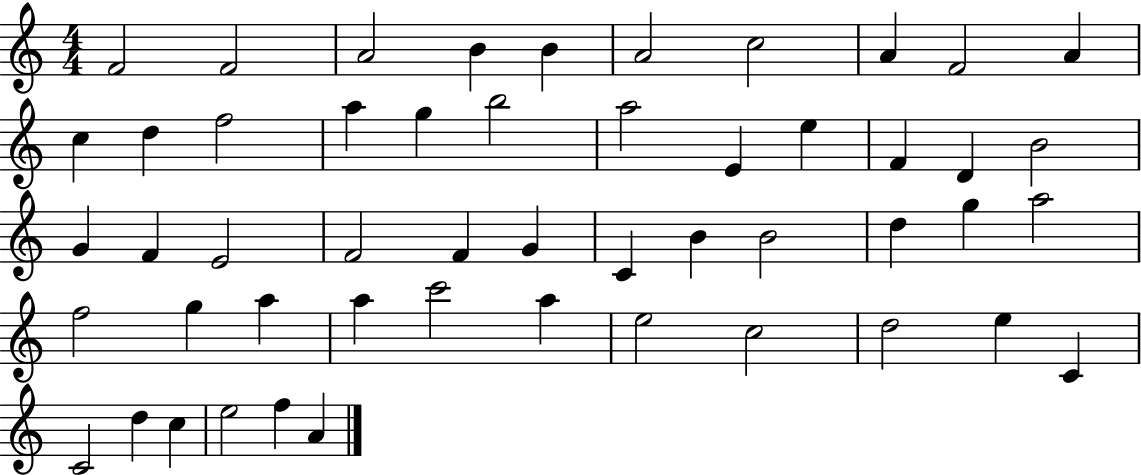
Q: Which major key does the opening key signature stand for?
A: C major